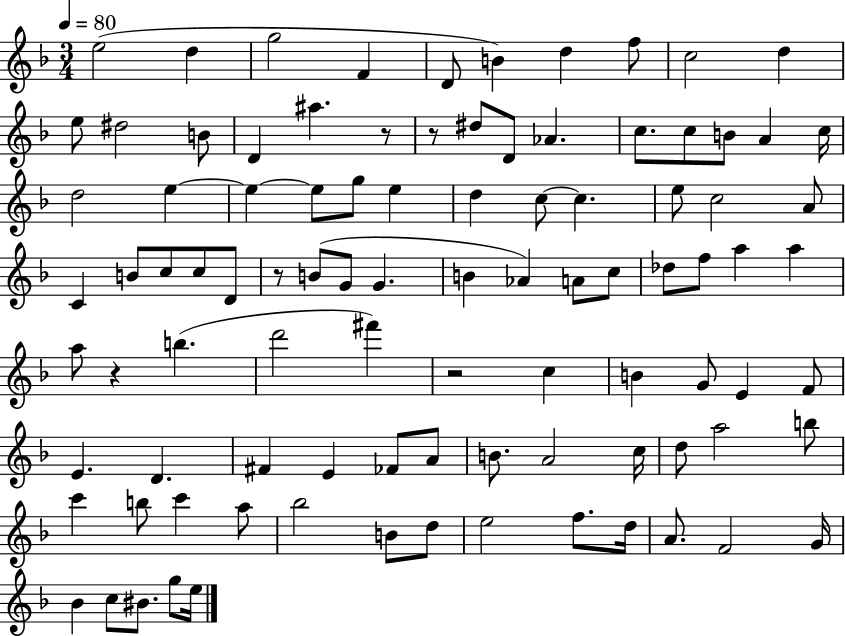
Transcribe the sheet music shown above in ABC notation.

X:1
T:
M:3/4
L:1/8
Q:1/4=80
K:F
(e4 d2 | g4 F2 | D =B2) d2 f | c4 d2 |
e ^d4 =B | D2 ^a3 z | z ^d =D _A3 | c3/2 c =B A2 c/2 |
d4 e2- | e2- e g e2 | d2 c- c3 | e c4 A |
C2 =B c c D | z (=B G G3 | =B2 _A2) =A c | _d f a2 a2 |
a z2 (=b3 | d'4 ^f'2) | z4 c2 | =B2 G E2 F |
E3 D3 | ^F2 E2 _F A | =B3/2 A4 c/2 | d a4 =b |
c'2 =b c'2 a | b4 =B d | e4 f3/2 d/2 | A3/2 F4 G/2 |
B2 c ^B3/2 g e/2 |]